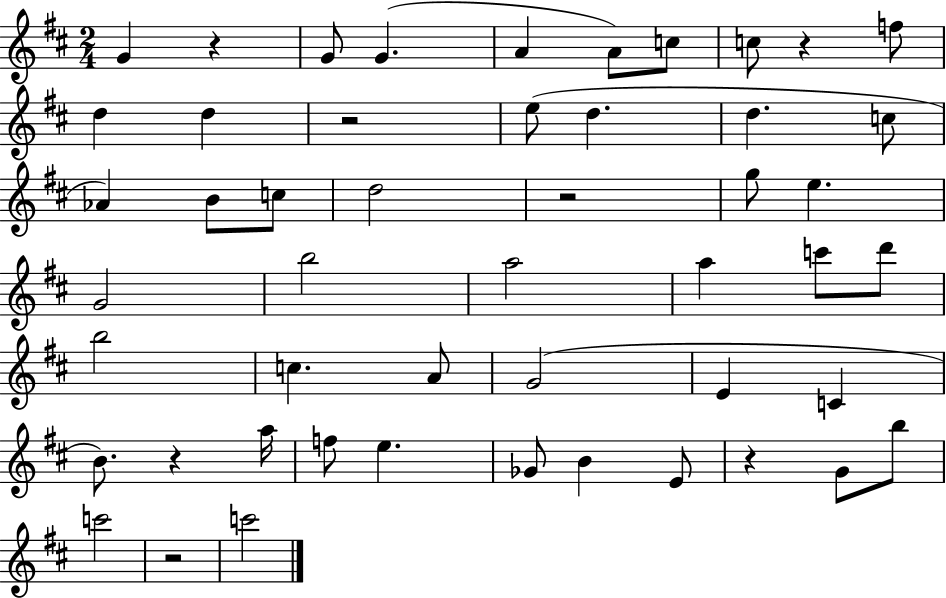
{
  \clef treble
  \numericTimeSignature
  \time 2/4
  \key d \major
  g'4 r4 | g'8 g'4.( | a'4 a'8) c''8 | c''8 r4 f''8 | \break d''4 d''4 | r2 | e''8( d''4. | d''4. c''8 | \break aes'4) b'8 c''8 | d''2 | r2 | g''8 e''4. | \break g'2 | b''2 | a''2 | a''4 c'''8 d'''8 | \break b''2 | c''4. a'8 | g'2( | e'4 c'4 | \break b'8.) r4 a''16 | f''8 e''4. | ges'8 b'4 e'8 | r4 g'8 b''8 | \break c'''2 | r2 | c'''2 | \bar "|."
}